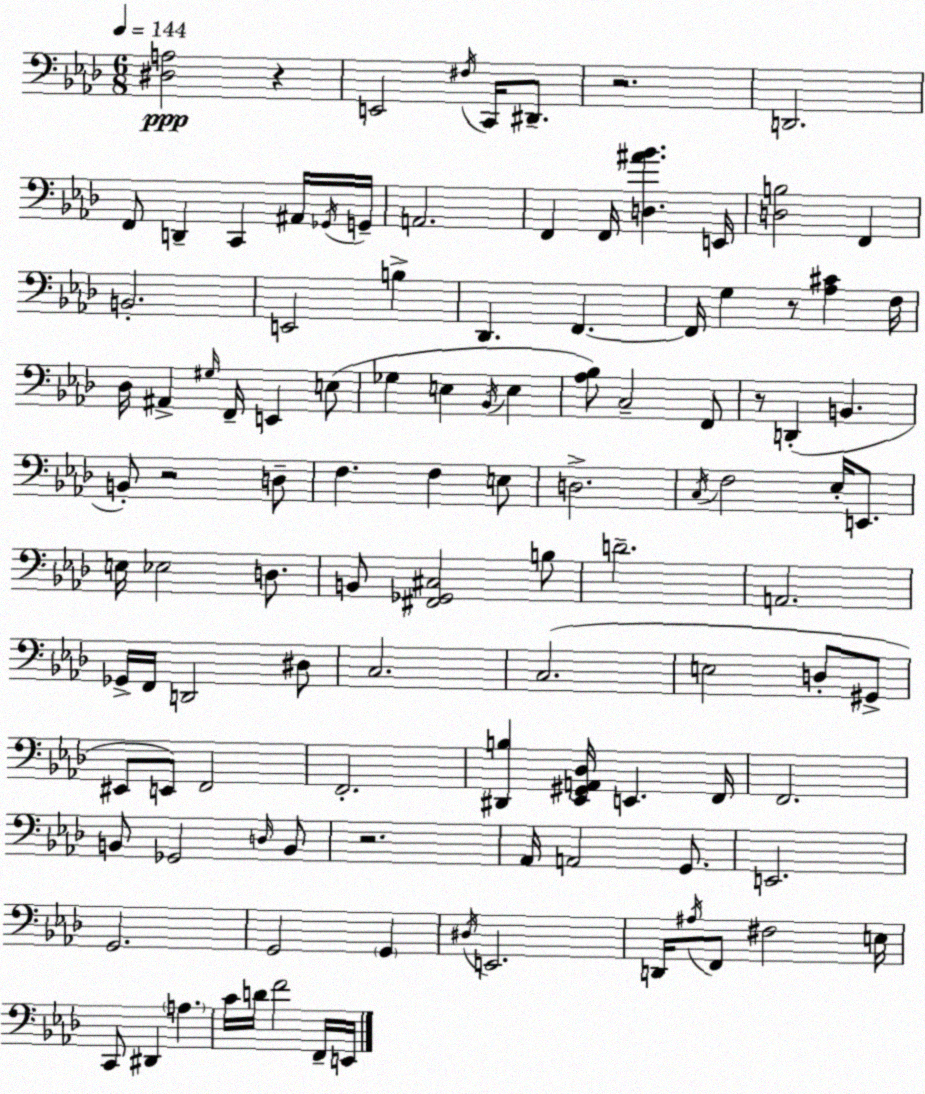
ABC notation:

X:1
T:
M:6/8
L:1/8
Q:1/4=144
K:Ab clef=bass
!ppp![^D,=A,]4 z2 | =E,,4 {/^F,/2} C,,/2 !tenuto!^D,,3/2 | z6 | =D,,6 |
F,, !tenuto!=D,,2 C,,2 ^A,,/2 {/_G,,/2} !tenuto!=G,,/2 | =A,,6 | F,,2 F,,/2 [=D,^AB]3 =E,,/2 | [=D,=B,]4 F,,2 |
.=B,,6 | =E,,4 !accent!=B,2 | D,,3 F,,3- | F,,/2 G,2 z [A,^C]2 F,/2 |
D,/2 !accent!^A,,2 {^G,/2} !tenuto!F,,/2 =E,,2 (=E, | _G,2 =E,2 {/B,,/2} =E,2 | [A,B,]) !tenuto!C,4 F,, | z (.=D,,2 =B,,3 |
.=B,,) z4 !tenuto!=D, | F,3 F,2 =E, | !accent!=D,6 | {/C,/2} F,4 .E,/2 =E,,3/2 |
=E,/2 _E,4 =D,3/2 | =B,, [^F,,_G,,^C,]4 =B, | !tenuto!=D6 | =A,,6 |
!accent!_G,,/2 F,,/2 =D,,4 ^D, | C,6 | (C,6 | =E,4 .=D, !accent!^G,, |
^E,, =E,,) F,,4 | .F,,6 | [^D,,=B,]2 [E,,^G,,=A,,_D,]/2 =E,,3 F,,/2 | F,,6 |
=B,, _G,,4 {=D,/2} =B,, | z6 | A,,/2 =A,,4 G,,3/2 | =E,,6 |
G,,6 | G,,4 G,,2 | {/^D,/2} =E,,6 | =D,,/2 {/^A,/2} F,, ^F,4 =E,/2 |
C,, ^D,,2 =A,3 | C/2 =D/2 F4 !tenuto!F,,/2 =E,,/2 |]